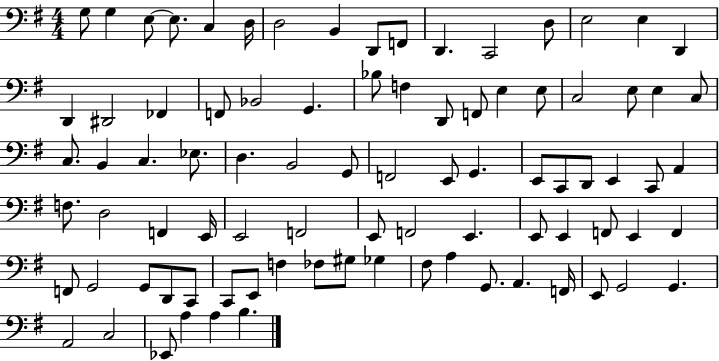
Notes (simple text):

G3/e G3/q E3/e E3/e. C3/q D3/s D3/h B2/q D2/e F2/e D2/q. C2/h D3/e E3/h E3/q D2/q D2/q D#2/h Fb2/q F2/e Bb2/h G2/q. Bb3/e F3/q D2/e F2/e E3/q E3/e C3/h E3/e E3/q C3/e C3/e. B2/q C3/q. Eb3/e. D3/q. B2/h G2/e F2/h E2/e G2/q. E2/e C2/e D2/e E2/q C2/e A2/q F3/e. D3/h F2/q E2/s E2/h F2/h E2/e F2/h E2/q. E2/e E2/q F2/e E2/q F2/q F2/e G2/h G2/e D2/e C2/e C2/e E2/e F3/q Fb3/e G#3/e Gb3/q F#3/e A3/q G2/e. A2/q. F2/s E2/e G2/h G2/q. A2/h C3/h Eb2/e A3/q A3/q B3/q.